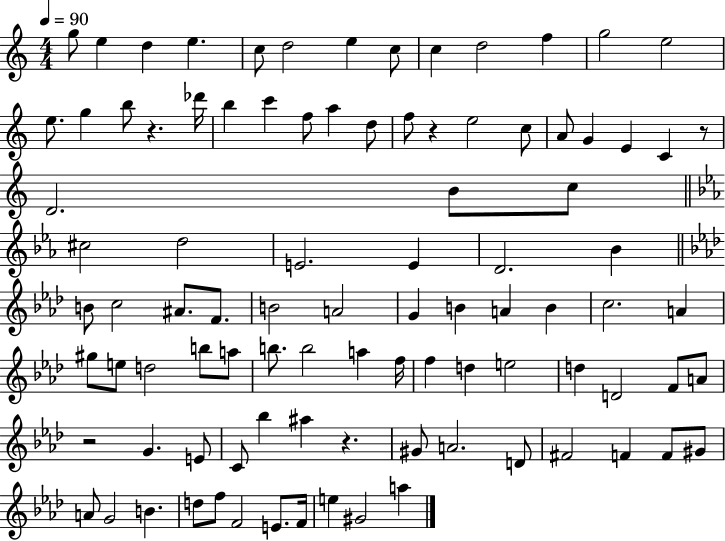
X:1
T:
M:4/4
L:1/8
Q:1/4=90
K:C
g e2 d2 e3 | c d4 e2 c | c2 d4 f2 | g4 e4 |
e3/2 g2 b z3 _d'/2 | b2 c'2 f a2 d | f z2 e4 c | A G2 E2 C2 z |
D6 B c ||
K:Cm
^c4 d4 | =E6 =E2 | D6 B2 ||
K:Ab
=B c4 ^A3/2 F3/2 | =B4 =A4 | G2 =B2 =A2 =B2 | c6 =A2 |
^g =e =d4 =b =a | =b3/2 =b4 =a2 f/2 | f2 =d2 =e4 | =d2 =D4 F =A |
z4 G3 =E | C b2 ^a2 z3 | ^G =A6 =D | ^F4 =F2 =F ^G |
=A G4 =B3 | =d f F4 =E3/2 F/2 | =e2 ^G4 =a2 |]